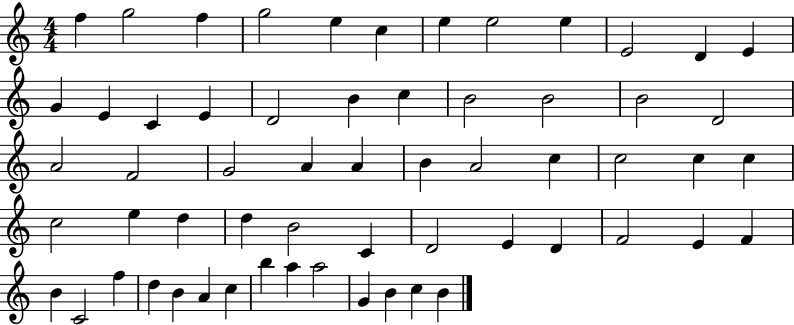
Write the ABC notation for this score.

X:1
T:
M:4/4
L:1/8
K:C
f2 g4 f2 | g4 e2 c2 | e2 e4 e2 | E4 D2 E2 |
G2 E2 C2 E2 | D4 B2 c2 | B4 B4 | B4 D4 |
A4 F4 | G4 A2 A2 | B2 A4 c2 | c4 c2 c2 |
c4 e2 d2 | d2 B4 C2 | D4 E2 D2 | F4 E2 F2 |
B2 C4 f2 | d2 B2 A2 c2 | b2 a2 a4 | G2 B2 c2 B2 |]